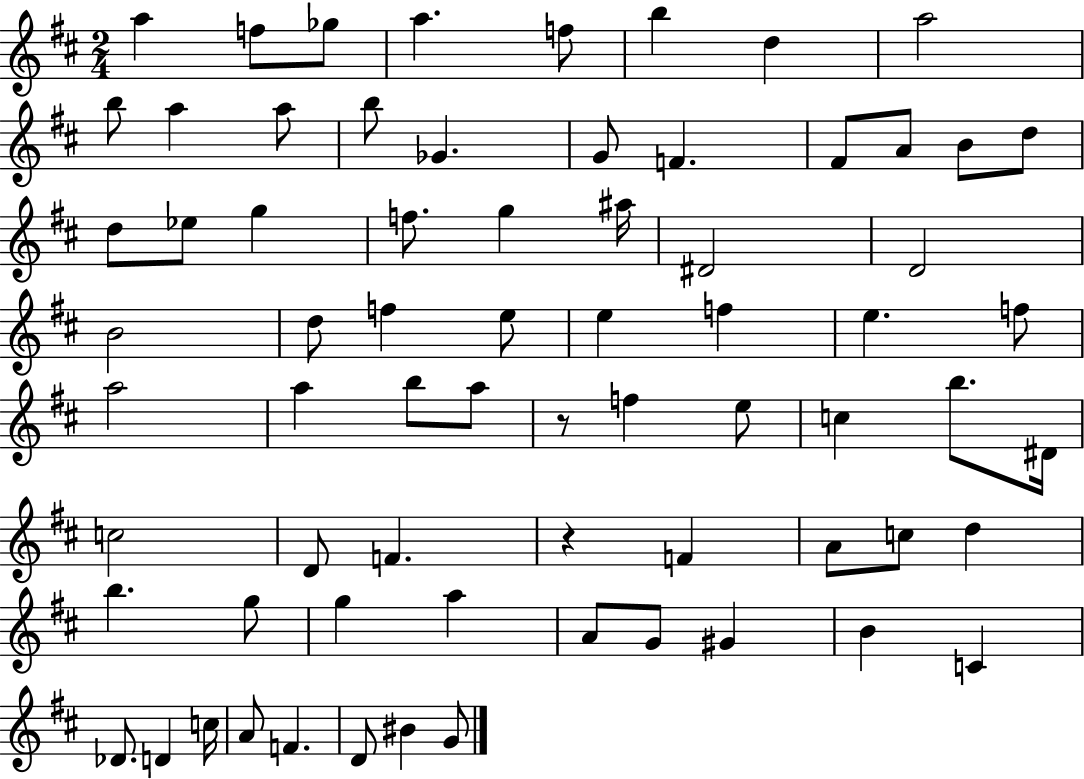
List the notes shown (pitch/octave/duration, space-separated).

A5/q F5/e Gb5/e A5/q. F5/e B5/q D5/q A5/h B5/e A5/q A5/e B5/e Gb4/q. G4/e F4/q. F#4/e A4/e B4/e D5/e D5/e Eb5/e G5/q F5/e. G5/q A#5/s D#4/h D4/h B4/h D5/e F5/q E5/e E5/q F5/q E5/q. F5/e A5/h A5/q B5/e A5/e R/e F5/q E5/e C5/q B5/e. D#4/s C5/h D4/e F4/q. R/q F4/q A4/e C5/e D5/q B5/q. G5/e G5/q A5/q A4/e G4/e G#4/q B4/q C4/q Db4/e. D4/q C5/s A4/e F4/q. D4/e B#4/q G4/e